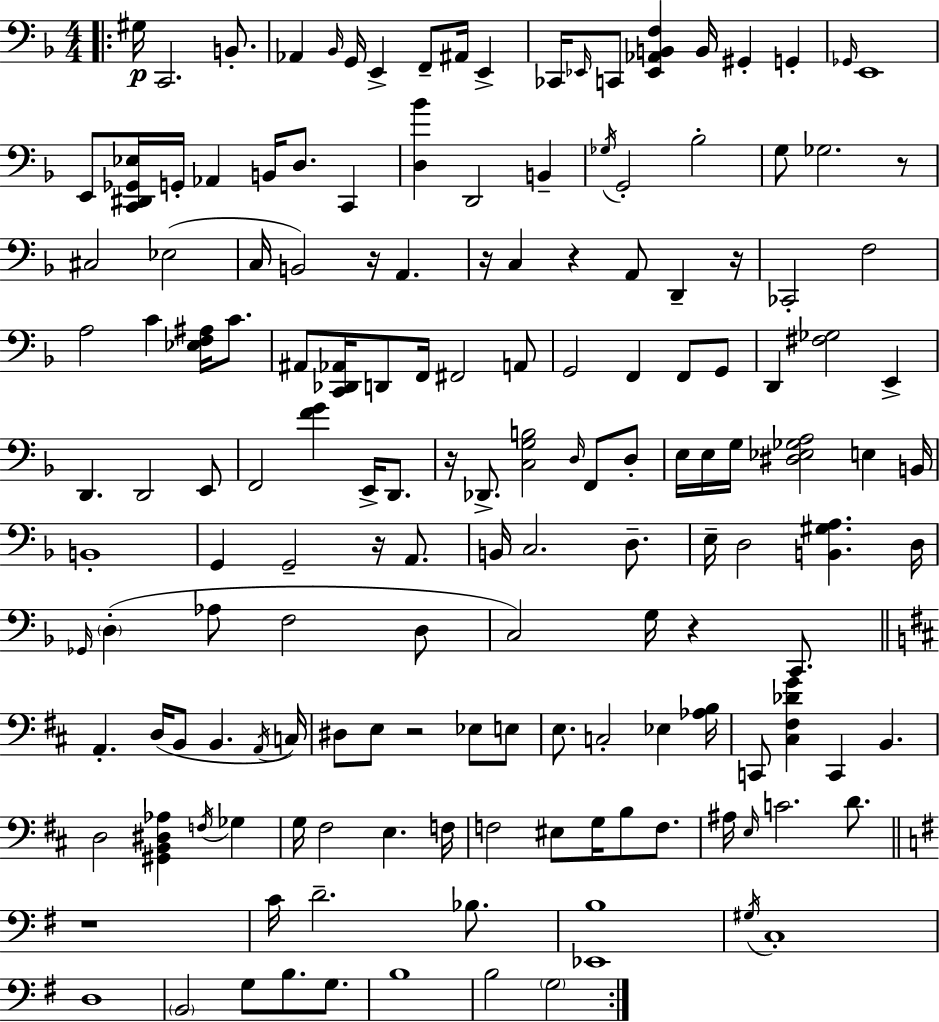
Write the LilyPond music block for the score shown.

{
  \clef bass
  \numericTimeSignature
  \time 4/4
  \key d \minor
  \repeat volta 2 { \bar ".|:" gis16\p c,2. b,8.-. | aes,4 \grace { bes,16 } g,16 e,4-> f,8-- ais,16 e,4-> | ces,16 \grace { ees,16 } c,8 <ees, aes, b, f>4 b,16 gis,4-. g,4-. | \grace { ges,16 } e,1 | \break e,8 <c, dis, ges, ees>16 g,16-. aes,4 b,16 d8. c,4 | <d bes'>4 d,2 b,4-- | \acciaccatura { ges16 } g,2-. bes2-. | g8 ges2. r8 | \break cis2 ees2( | c16 b,2) r16 a,4. | r16 c4 r4 a,8 d,4-- r16 | ces,2-. f2 | \break a2 c'4 <ees f ais>16 c'8. | ais,8 <c, des, aes,>16 d,8 f,16 fis,2 a,8 | g,2 f,4 f,8 g,8 | d,4 <fis ges>2 e,4-> | \break d,4. d,2 e,8 | f,2 <f' g'>4 e,16-> d,8. | r16 des,8.-> <c g b>2 \grace { d16 } f,8 d8-. | e16 e16 g16 <dis ees ges a>2 e4 b,16 | \break b,1-. | g,4 g,2-- r16 a,8. | b,16 c2. d8.-- | e16-- d2 <b, gis a>4. d16 | \break \grace { ges,16 } \parenthesize d4-.( aes8 f2 d8 | c2) g16 r4 c,8. | \bar "||" \break \key b \minor a,4.-. d16( b,8 b,4. \acciaccatura { a,16 }) c16 | dis8 e8 r2 ees8 e8 | e8. c2-. ees4 <aes b>16 | c,8 <cis fis des' g'>4 c,4 b,4. | \break d2 <gis, b, dis aes>4 \acciaccatura { f16 } ges4 | g16 fis2 e4. f16 | f2 eis8 g16 b8 f8. | ais16 \grace { e16 } c'2. d'8. | \break \bar "||" \break \key g \major r1 | c'16 d'2.-- bes8. | <ees, b>1 | \acciaccatura { gis16 } c1-. | \break d1 | \parenthesize b,2 g8 b8. g8. | b1 | b2 \parenthesize g2 | \break }
}